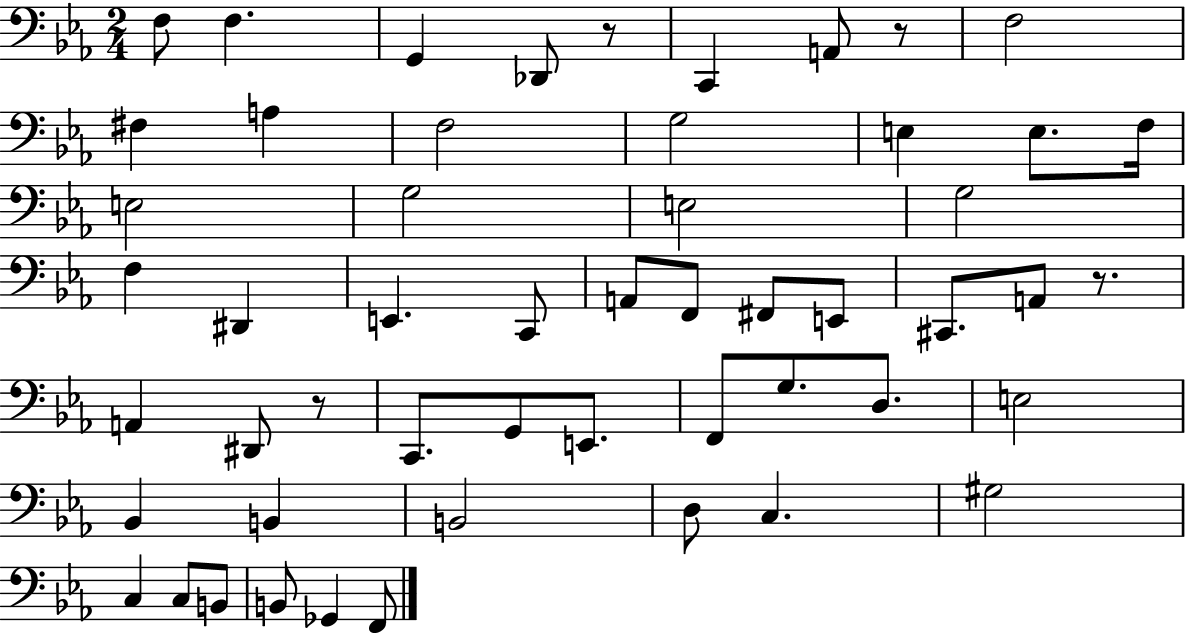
X:1
T:
M:2/4
L:1/8
K:Eb clef=bass
F, F,3 | G,,2 _D,, z | C,,2 =A,, z | F,4 |
^F,2 =A,2 | F,4 | G,4 | =E,2 =E,3/2 F,/2 |
=E,4 | G,4 | =E,4 | G,4 |
F,2 ^D,,2 | =E,,3 C,, | =A,, F,, ^F,, =E,, | ^C,,3/2 =A,, z3/2 |
=A,,2 ^D,, z | C,,3/2 G,, =E,,3/2 | F,, G,3/2 D,3/2 | =E,4 |
B,,2 =B,,2 | =B,,4 | D, C,3 | ^G,4 |
C,2 C, =B,, | =B,, _G,,2 F,, |]